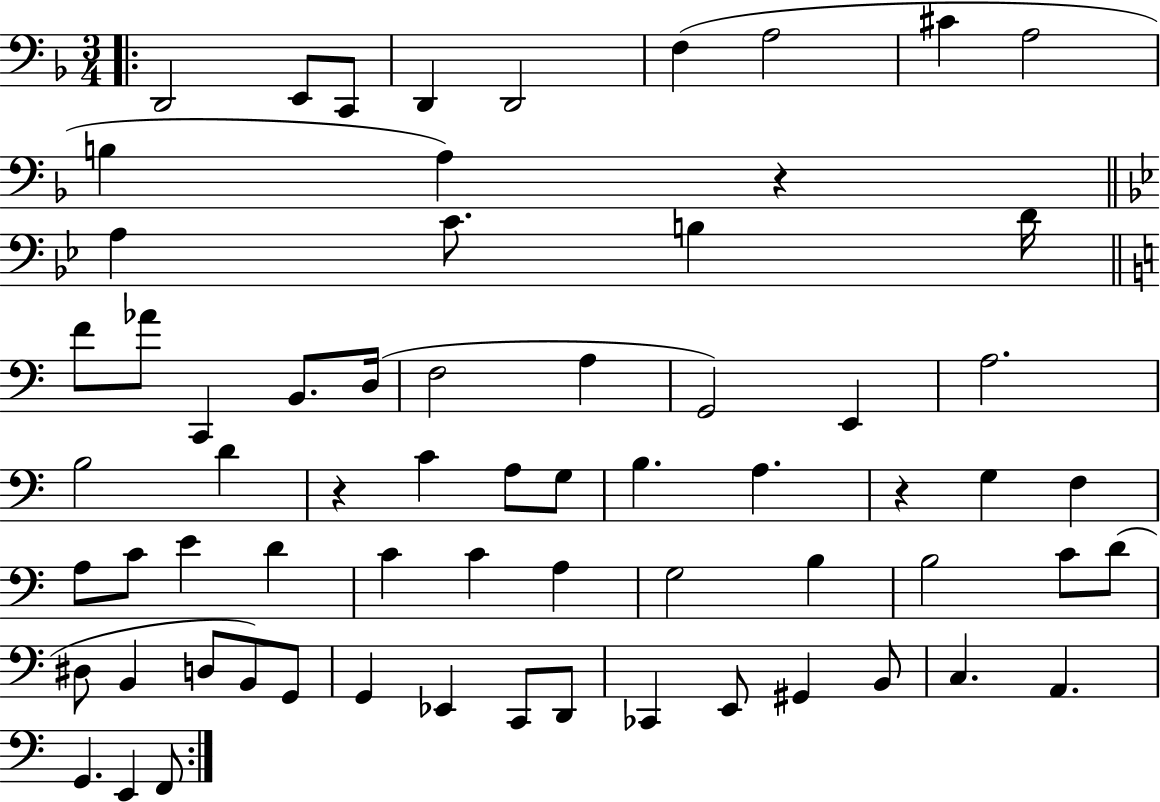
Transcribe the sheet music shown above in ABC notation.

X:1
T:
M:3/4
L:1/8
K:F clef=bass
|: D,,4 E,, C,, | D,,2 D,,4 | (F,2 A,4 | ^C2 A,4 |
=B,2 A,2) z2 ||
K:Bb clef=bass
A,2 C3/2 =B,2 D/2 ||
K:C clef=bass
F _A C,,2 B,,3/2 (D,/2 | F,4 A,2 | G,,4) E,,2 | A,6 |
B,4 D2 | z2 C2 A, G, | B,3 A,3 | z2 G,2 F,2 |
A, C E2 D2 | C2 C2 A,2 | G,4 B,2 | B,4 C (D |
^D, B,,2 =D, B,,) G,, | G,,2 _E,,2 C,, D,, | _C,,2 E,, ^G,,2 B,, | C,3 A,,3 |
G,,3 E,,2 F,, :|